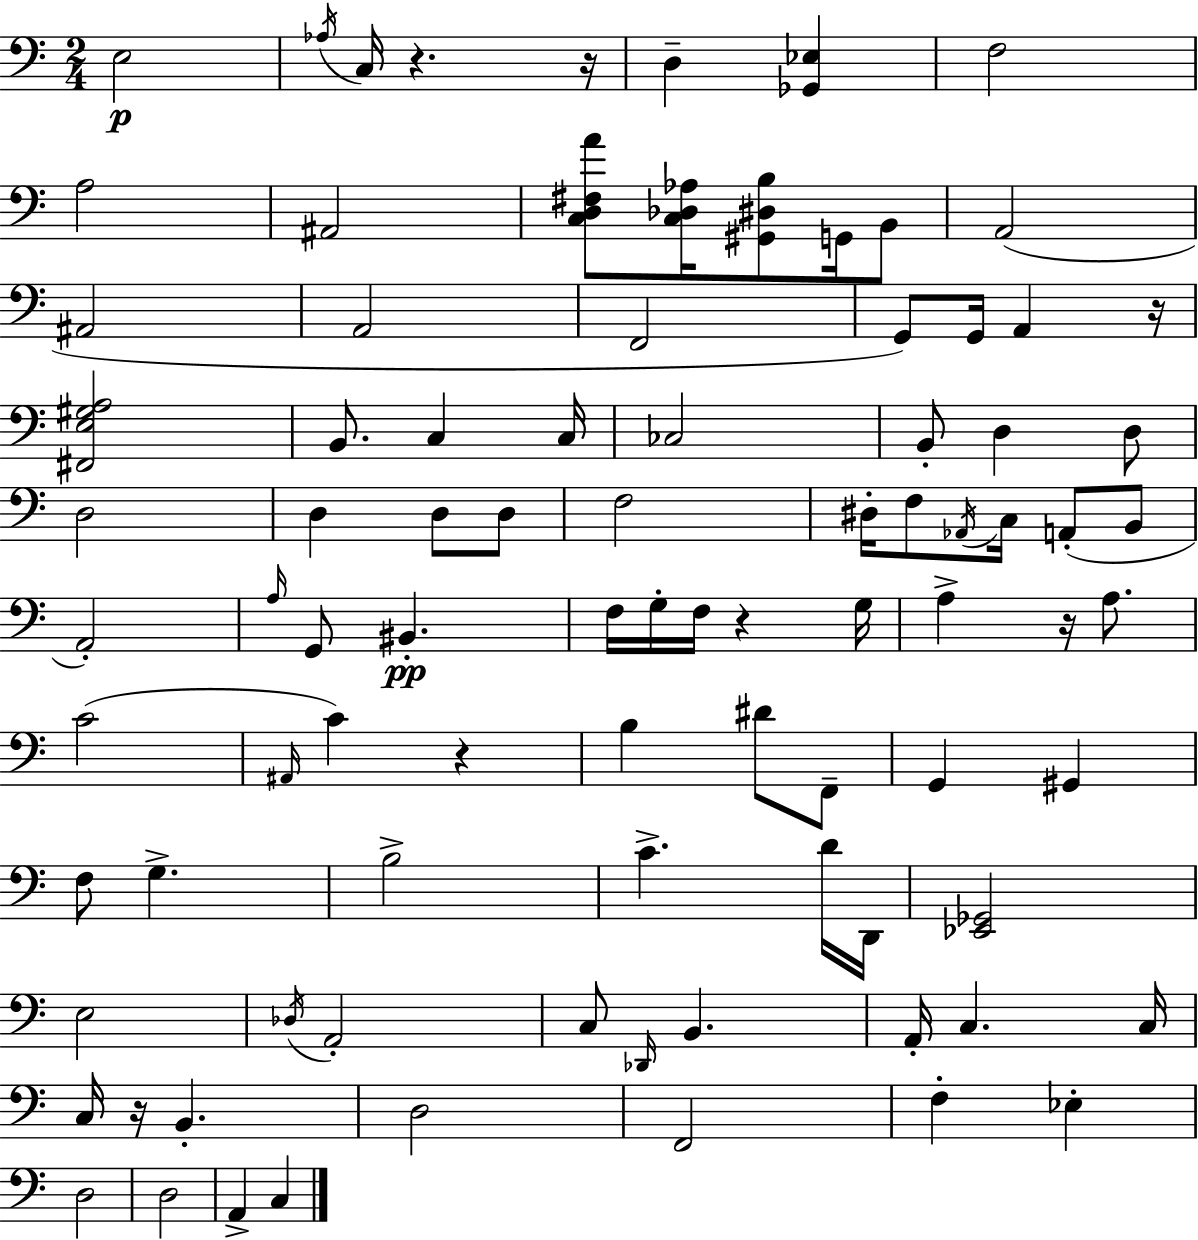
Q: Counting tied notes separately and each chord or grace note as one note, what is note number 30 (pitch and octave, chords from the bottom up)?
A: D3